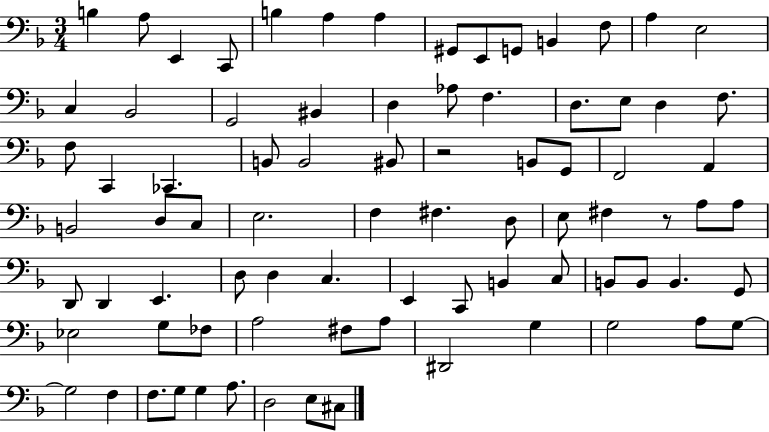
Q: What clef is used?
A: bass